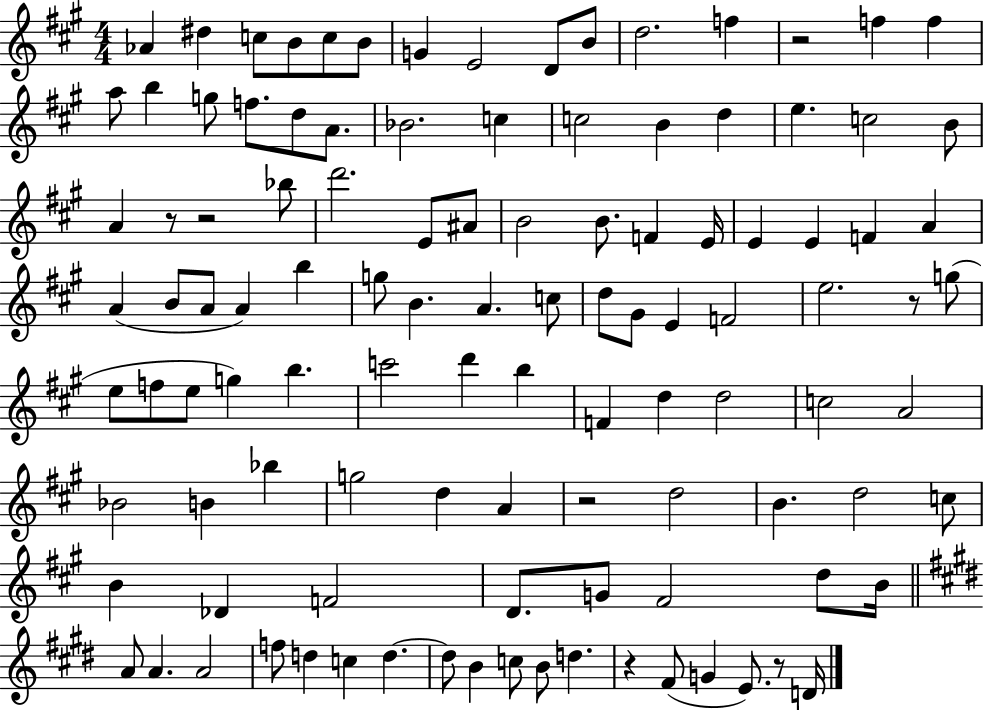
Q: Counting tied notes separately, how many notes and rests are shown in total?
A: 110